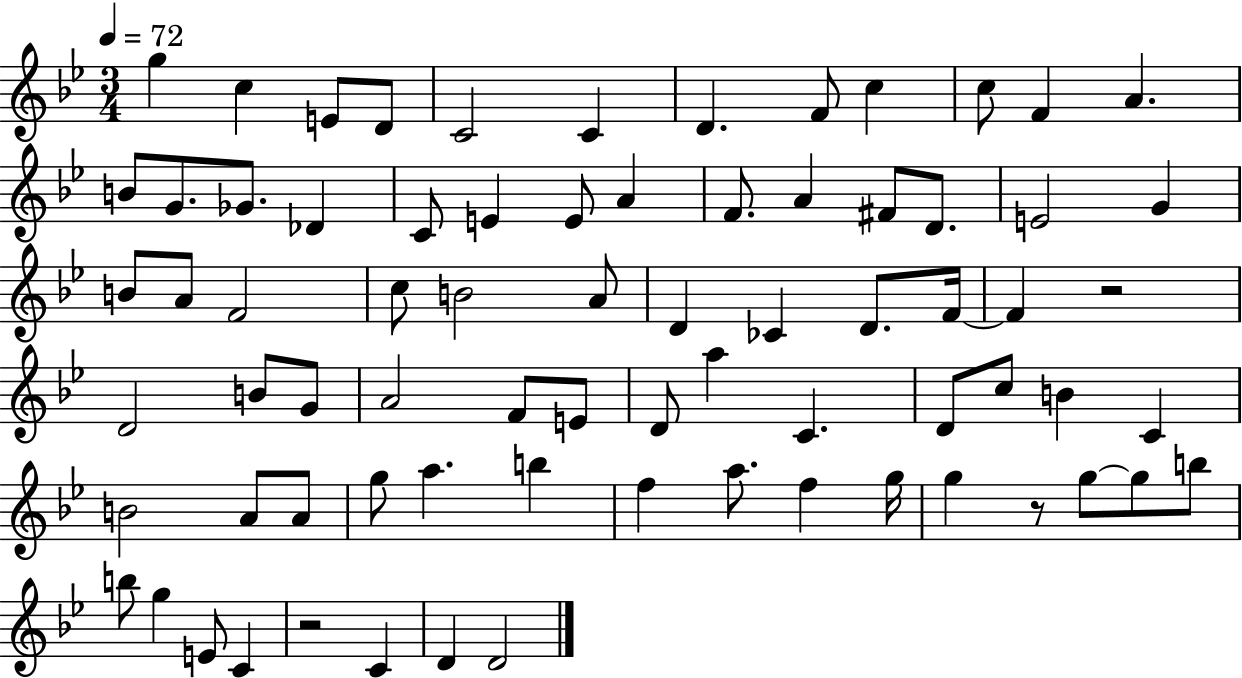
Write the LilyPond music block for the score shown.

{
  \clef treble
  \numericTimeSignature
  \time 3/4
  \key bes \major
  \tempo 4 = 72
  g''4 c''4 e'8 d'8 | c'2 c'4 | d'4. f'8 c''4 | c''8 f'4 a'4. | \break b'8 g'8. ges'8. des'4 | c'8 e'4 e'8 a'4 | f'8. a'4 fis'8 d'8. | e'2 g'4 | \break b'8 a'8 f'2 | c''8 b'2 a'8 | d'4 ces'4 d'8. f'16~ | f'4 r2 | \break d'2 b'8 g'8 | a'2 f'8 e'8 | d'8 a''4 c'4. | d'8 c''8 b'4 c'4 | \break b'2 a'8 a'8 | g''8 a''4. b''4 | f''4 a''8. f''4 g''16 | g''4 r8 g''8~ g''8 b''8 | \break b''8 g''4 e'8 c'4 | r2 c'4 | d'4 d'2 | \bar "|."
}